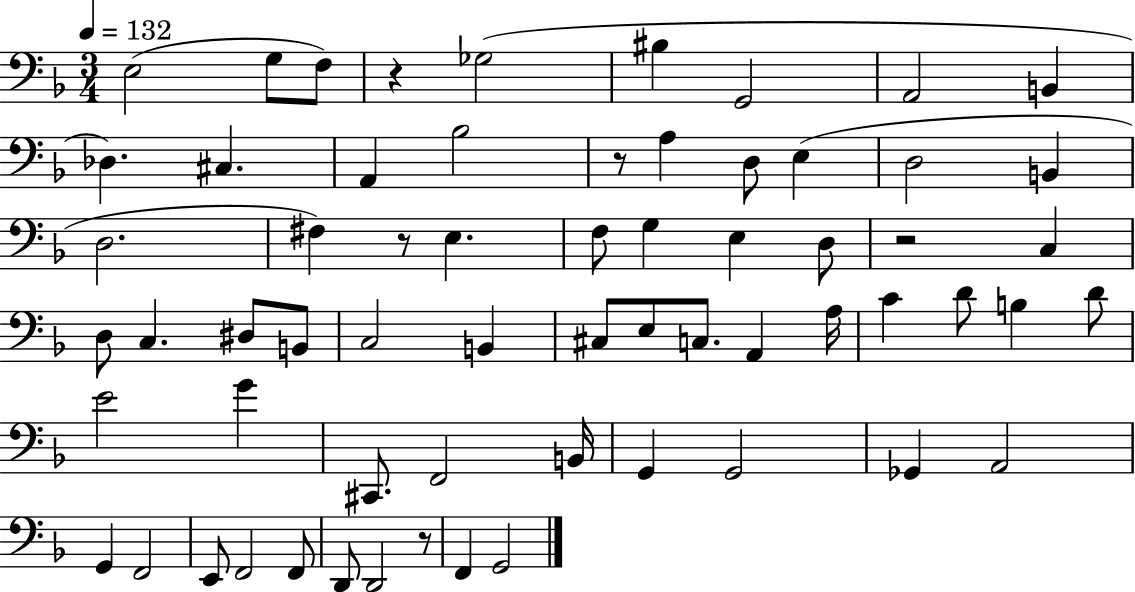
{
  \clef bass
  \numericTimeSignature
  \time 3/4
  \key f \major
  \tempo 4 = 132
  e2( g8 f8) | r4 ges2( | bis4 g,2 | a,2 b,4 | \break des4.) cis4. | a,4 bes2 | r8 a4 d8 e4( | d2 b,4 | \break d2. | fis4) r8 e4. | f8 g4 e4 d8 | r2 c4 | \break d8 c4. dis8 b,8 | c2 b,4 | cis8 e8 c8. a,4 a16 | c'4 d'8 b4 d'8 | \break e'2 g'4 | cis,8. f,2 b,16 | g,4 g,2 | ges,4 a,2 | \break g,4 f,2 | e,8 f,2 f,8 | d,8 d,2 r8 | f,4 g,2 | \break \bar "|."
}